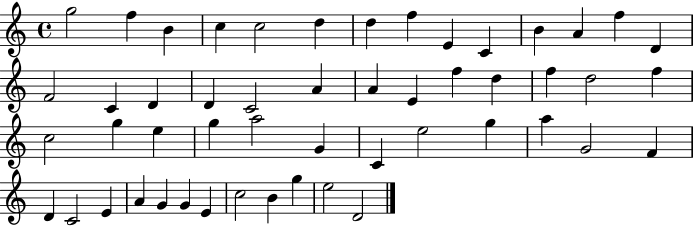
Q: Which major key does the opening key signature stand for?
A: C major